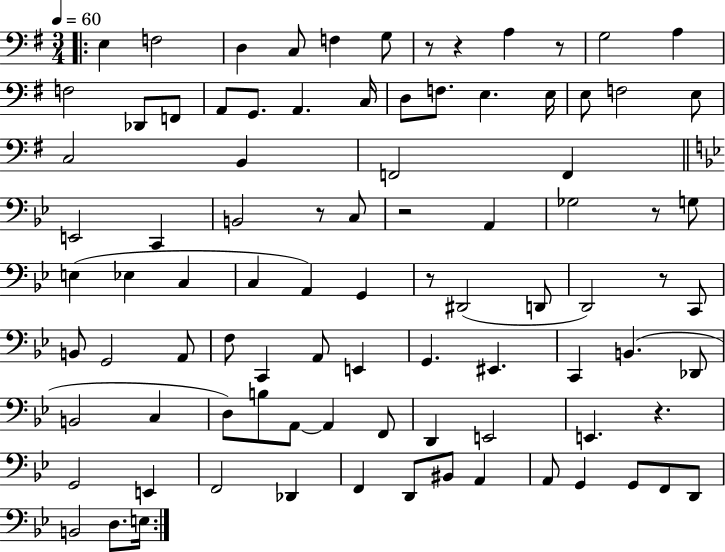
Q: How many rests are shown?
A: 9